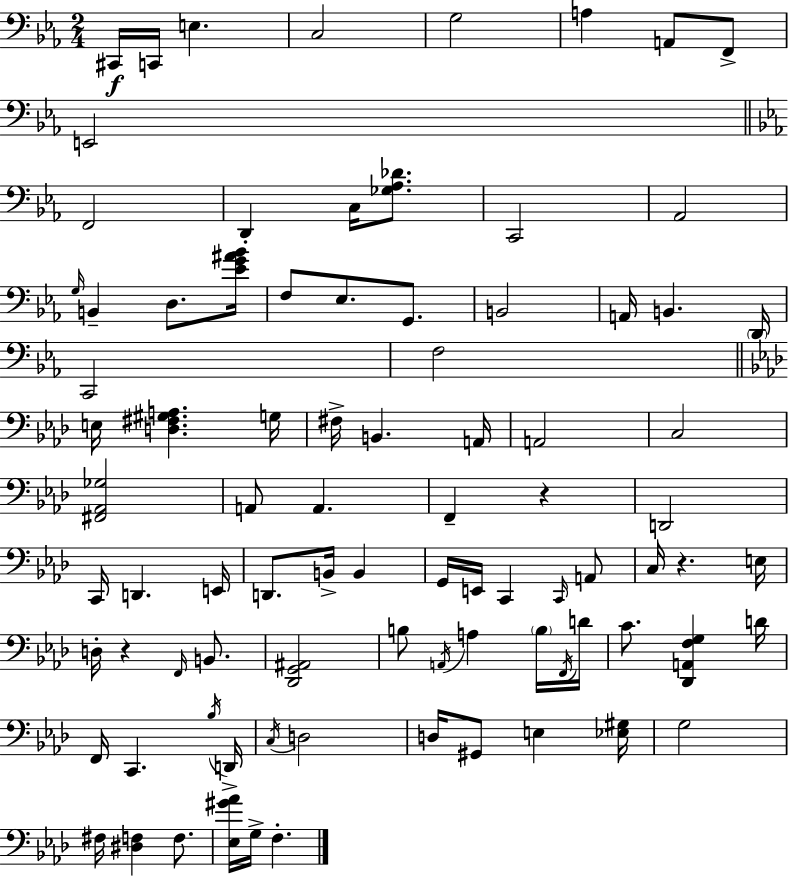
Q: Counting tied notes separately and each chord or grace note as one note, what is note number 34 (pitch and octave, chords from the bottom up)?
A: A2